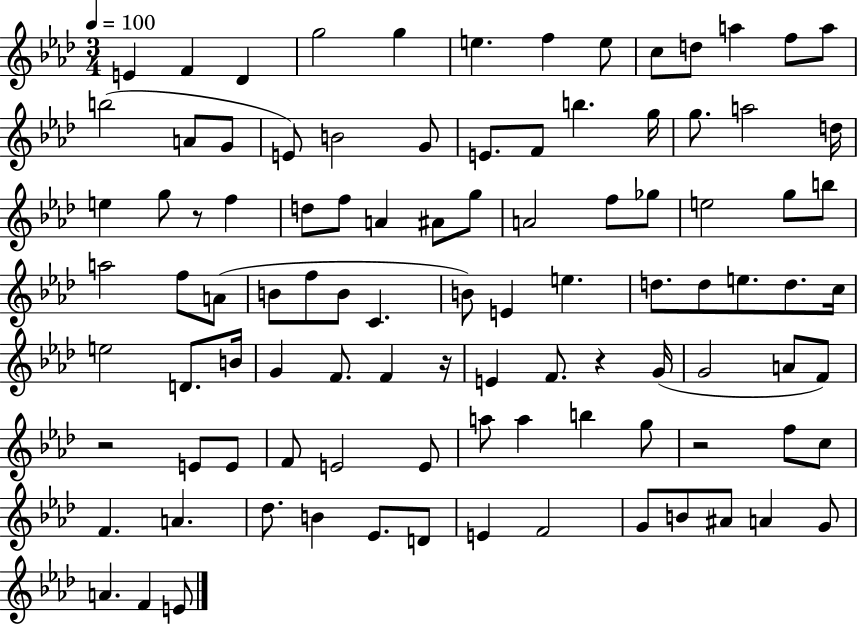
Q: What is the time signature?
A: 3/4